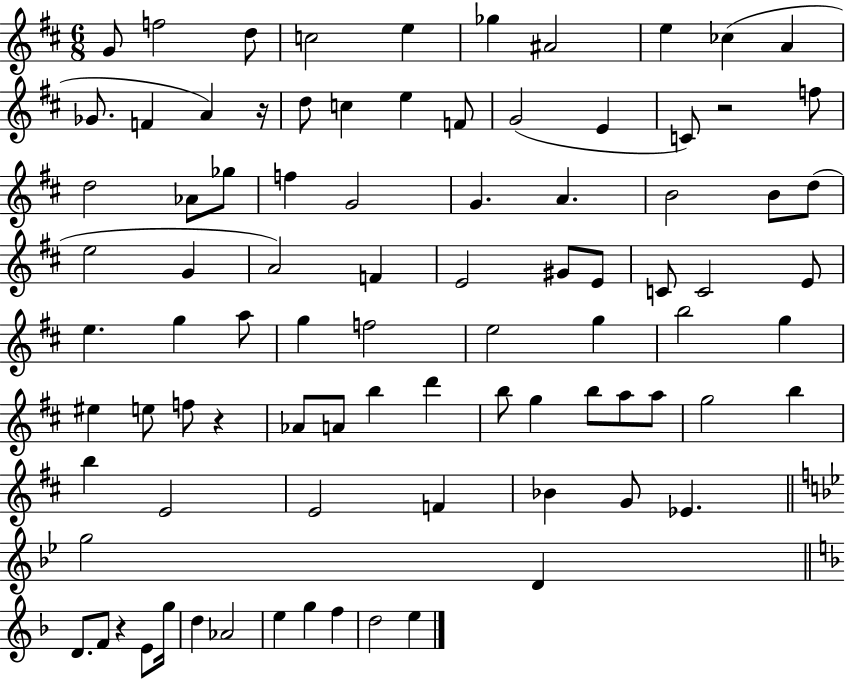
G4/e F5/h D5/e C5/h E5/q Gb5/q A#4/h E5/q Cb5/q A4/q Gb4/e. F4/q A4/q R/s D5/e C5/q E5/q F4/e G4/h E4/q C4/e R/h F5/e D5/h Ab4/e Gb5/e F5/q G4/h G4/q. A4/q. B4/h B4/e D5/e E5/h G4/q A4/h F4/q E4/h G#4/e E4/e C4/e C4/h E4/e E5/q. G5/q A5/e G5/q F5/h E5/h G5/q B5/h G5/q E#5/q E5/e F5/e R/q Ab4/e A4/e B5/q D6/q B5/e G5/q B5/e A5/e A5/e G5/h B5/q B5/q E4/h E4/h F4/q Bb4/q G4/e Eb4/q. G5/h D4/q D4/e. F4/e R/q E4/e G5/s D5/q Ab4/h E5/q G5/q F5/q D5/h E5/q